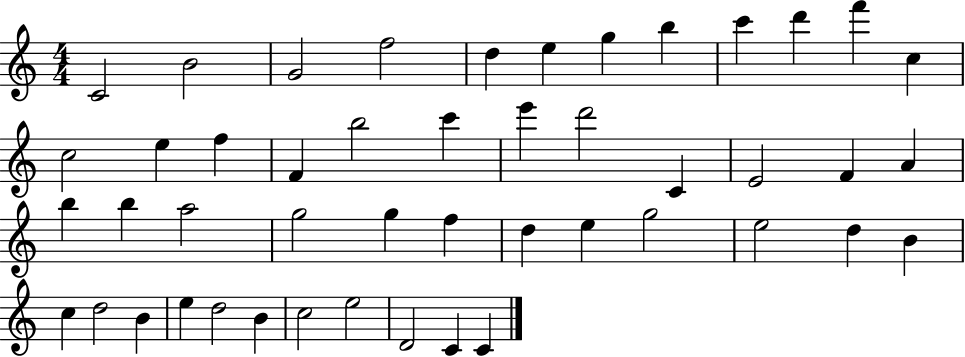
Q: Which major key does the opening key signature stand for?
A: C major